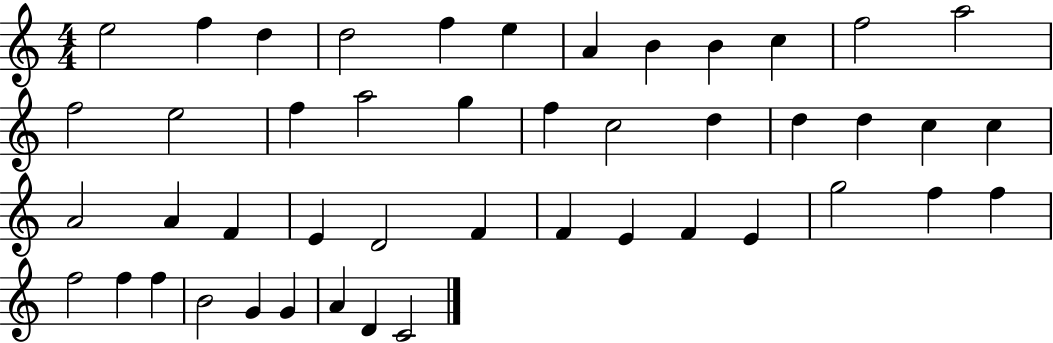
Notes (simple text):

E5/h F5/q D5/q D5/h F5/q E5/q A4/q B4/q B4/q C5/q F5/h A5/h F5/h E5/h F5/q A5/h G5/q F5/q C5/h D5/q D5/q D5/q C5/q C5/q A4/h A4/q F4/q E4/q D4/h F4/q F4/q E4/q F4/q E4/q G5/h F5/q F5/q F5/h F5/q F5/q B4/h G4/q G4/q A4/q D4/q C4/h